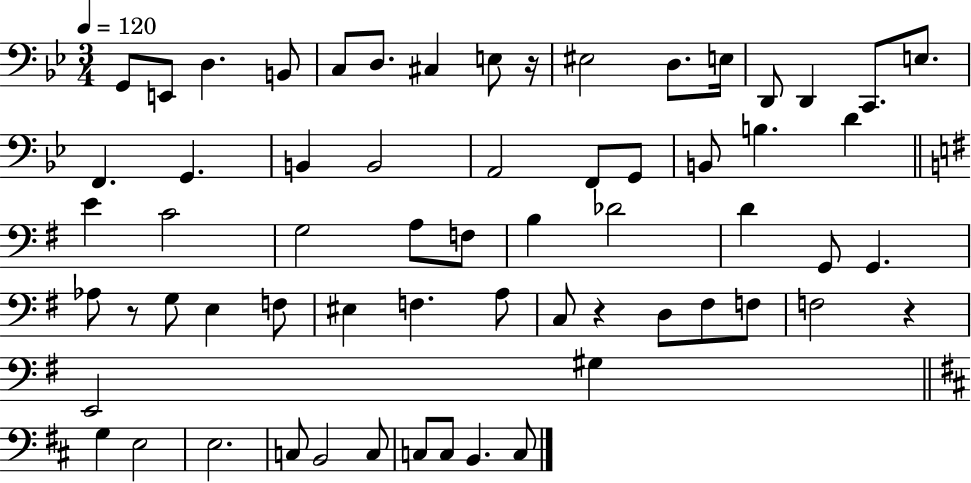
X:1
T:
M:3/4
L:1/8
Q:1/4=120
K:Bb clef=bass
G,, =E,, D,3 =B,, | C, D,3/2 ^C,2 =E, z/2 | ^E,4 D,3/2 =E,/2 | D,, D,,2 C,,3/2 =E,3/2 |
F,,3 G,,3 | =B,,2 =B,,4 | A,,4 F,, G,, | =B,, =B,3 D2 ||
K:Em clef=bass
E2 C4 | G,4 A, =F, | B,2 _D4 | D2 G,, G,,3 |
_A, z G, E,2 =F, | ^E,2 =F,3 A, | C, z2 D, F, =F, | =F,4 z2 |
E,,4 ^G,2 ||
K:Bm clef=bass
G,2 E,4 | E,6 | =C, B,,4 =C, | =C, =C, B,,3 =C, |]